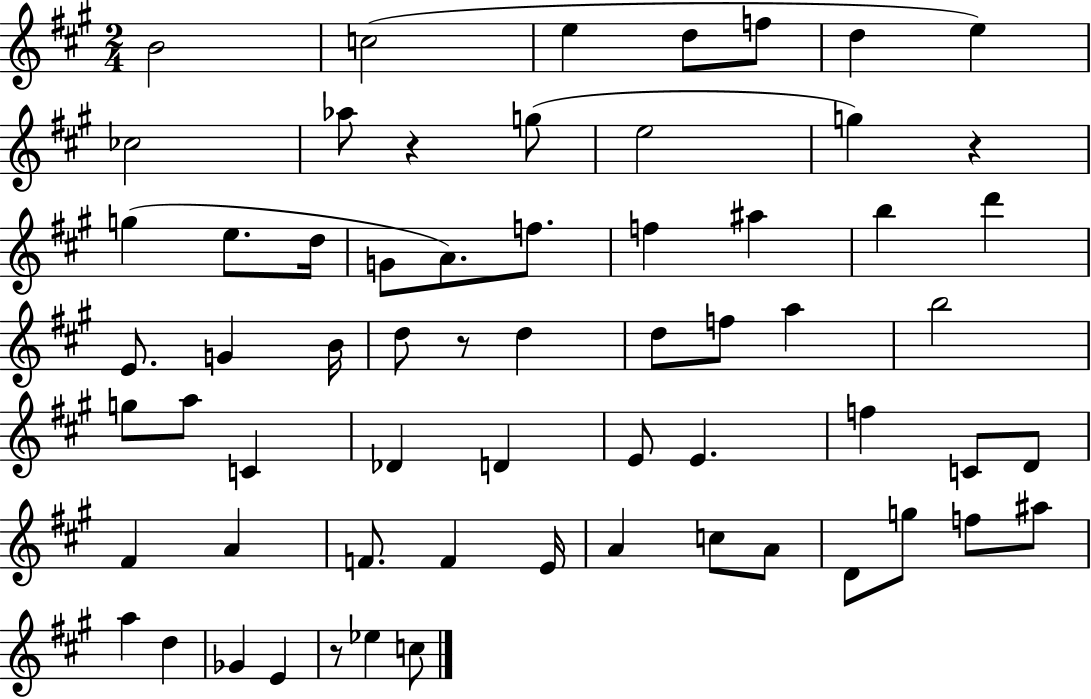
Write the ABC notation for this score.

X:1
T:
M:2/4
L:1/8
K:A
B4 | (=c4 | e2 d =f | d2 e2) |
_c4 | _a z2 (=g | e4 | =g2) z2 |
(=g2 e3/2 d/2 | =G A3/2) =f3/2 | =f2 ^a2 | b2 d'2 |
E3/2 =G2 B/2 | d z d2 | d =f a2 | b4 |
=g a =C2 | _D2 =D2 | E E3 | =f2 =C D |
F2 A2 | =F3/2 =F2 E/2 | A2 =c A | D =g =f ^a |
a2 d2 | _G2 E2 | z _e2 =c |]